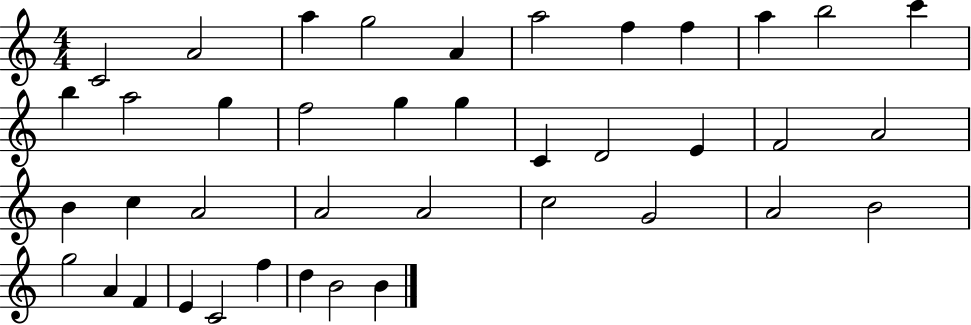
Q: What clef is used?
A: treble